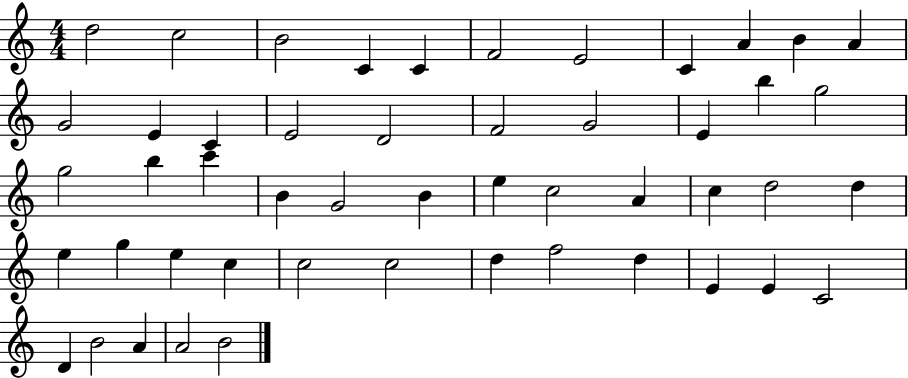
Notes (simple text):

D5/h C5/h B4/h C4/q C4/q F4/h E4/h C4/q A4/q B4/q A4/q G4/h E4/q C4/q E4/h D4/h F4/h G4/h E4/q B5/q G5/h G5/h B5/q C6/q B4/q G4/h B4/q E5/q C5/h A4/q C5/q D5/h D5/q E5/q G5/q E5/q C5/q C5/h C5/h D5/q F5/h D5/q E4/q E4/q C4/h D4/q B4/h A4/q A4/h B4/h